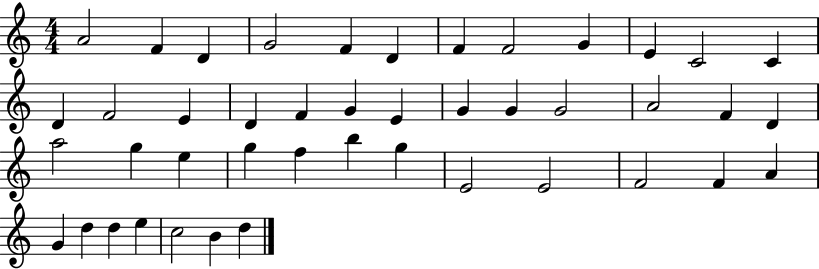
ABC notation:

X:1
T:
M:4/4
L:1/8
K:C
A4 F2 D2 | G4 F2 D2 | F2 F4 G2 | E2 C4 C2 |
D2 F4 E2 | D2 F2 G2 E2 | G2 G2 G4 | A4 F2 D2 |
a4 g2 e2 | g2 f2 b2 g2 | E4 E4 | F4 F2 A2 |
G2 d2 d2 e2 | c4 B2 d2 |]